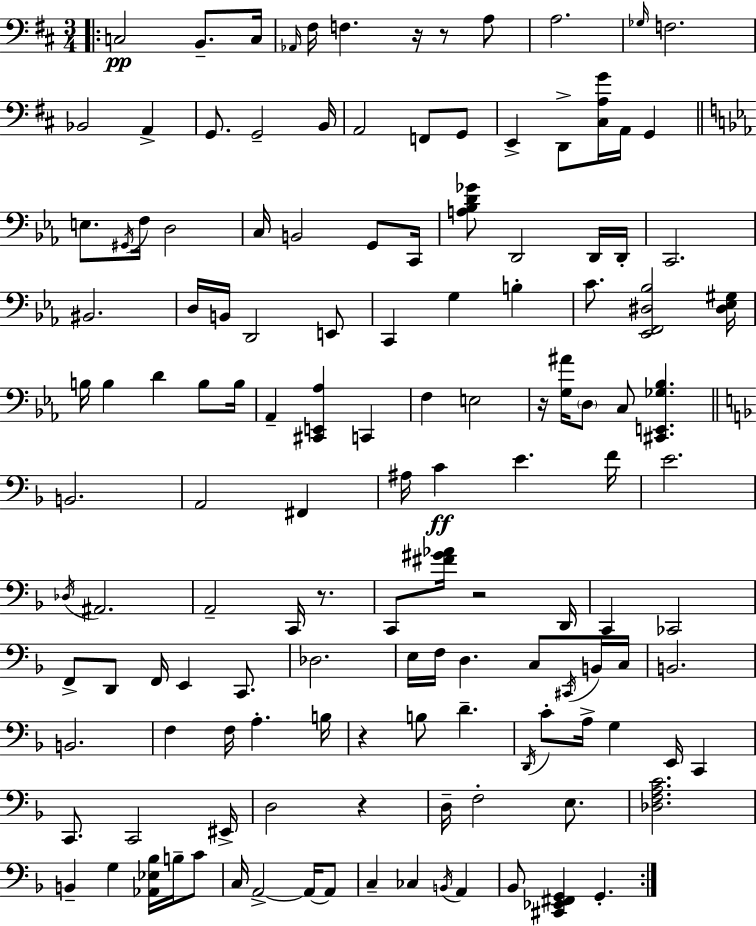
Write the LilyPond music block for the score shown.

{
  \clef bass
  \numericTimeSignature
  \time 3/4
  \key d \major
  \repeat volta 2 { \bar ".|:" c2\pp b,8.-- c16 | \grace { aes,16 } fis16 f4. r16 r8 a8 | a2. | \grace { ges16 } f2. | \break bes,2 a,4-> | g,8. g,2-- b,16 | a,2 f,8 g,8 | e,4-> d,8-> <cis a g'>16 a,16 g,4 | \break \bar "||" \break \key c \minor e8. \acciaccatura { gis,16 } f16 d2 | c16 b,2 g,8 c,16 | <a bes d' ges'>8 d,2 d,16 d,16-. | c,2. | \break bis,2. | d16 b,16 d,2 e,8 | c,4 g4 b4-. | c'8. <ees, f, dis bes>2 <dis ees gis>16 | \break b16 b4 d'4 b8 b16 | aes,4-- <cis, e, aes>4 c,4 | f4 e2 | r16 <g ais'>16 \parenthesize d8 c8 <cis, e, ges bes>4. | \break \bar "||" \break \key f \major b,2. | a,2 fis,4 | ais16 c'4\ff e'4. f'16 | e'2. | \break \acciaccatura { des16 } ais,2. | a,2-- c,16 r8. | c,8 <fis' gis' aes'>16 r2 d,16 | c,4 ces,2 | \break f,8-> d,8 f,16 e,4 c,8. | des2. | e16 f16 d4. c8 \acciaccatura { cis,16 } b,16 c16 | b,2. | \break b,2. | f4 f16 a4.-. b16 | r4 b8 d'4.-- | \acciaccatura { d,16 } c'8-. a16-> g4 e,16 c,4 | \break c,8. c,2 eis,16-> | d2 r4 | d16-- f2-. e8. | <des f a c'>2. | \break b,4-- g4 <aes, ees bes>16 b16-- c'8 | c16 a,2->~ a,16~ a,8 | c4-- ces4 \acciaccatura { b,16 } a,4 | bes,8 <cis, ees, fis, g,>4 g,4.-. | \break }
}